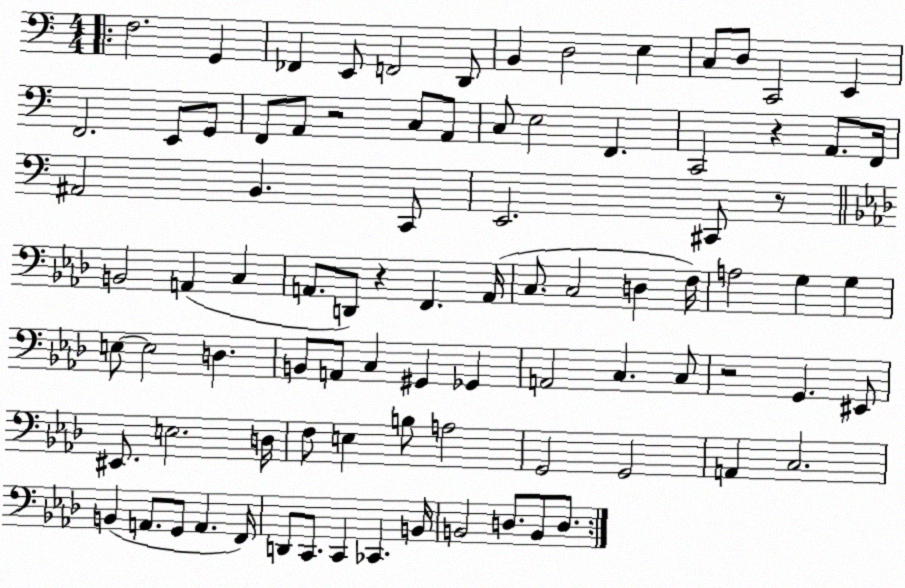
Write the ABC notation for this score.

X:1
T:
M:4/4
L:1/8
K:C clef=bass
|: F,6 G,,2 | _F,,2 E,, =F,,4 D,, | B,,2 D,4 E,2 | C, D, C,,4 E,,2 |
F,,6 E,, G,, | F,, A,, z4 C, A,, | C, E,4 F,,3 | C,,4 z2 A,,3/2 F,,/2 |
^A,,4 B,,3 C,, | E,,6 ^C,, z ||
K:Ab clef=bass
=B,,4 (=A,,2 C,2 | =A,,3/2 =D,,) z2 F,,3 (=A,,/2 | C,3/2 C,4 =D,2 F,/2) | =A,4 G,2 G,2 |
=E,- =E,4 =D,3 | =B,, =A,, C,2 ^G,,2 _G,,2 | =A,,4 C,3 C, | z4 G,,3 ^E,, |
^E,,3/2 =E,6 =D,/2 | F, =E,2 =B, =A,4 | G,,4 G,,4 | =A,,2 C,6 |
(=B,,2 =A,,3/2 G,, =A,,3 F,,/2) | =D,, C,,3/2 C,,2 _C,,3 =B,,/2 | =B,,4 =D,3/2 =B,, =D,3/2 :|